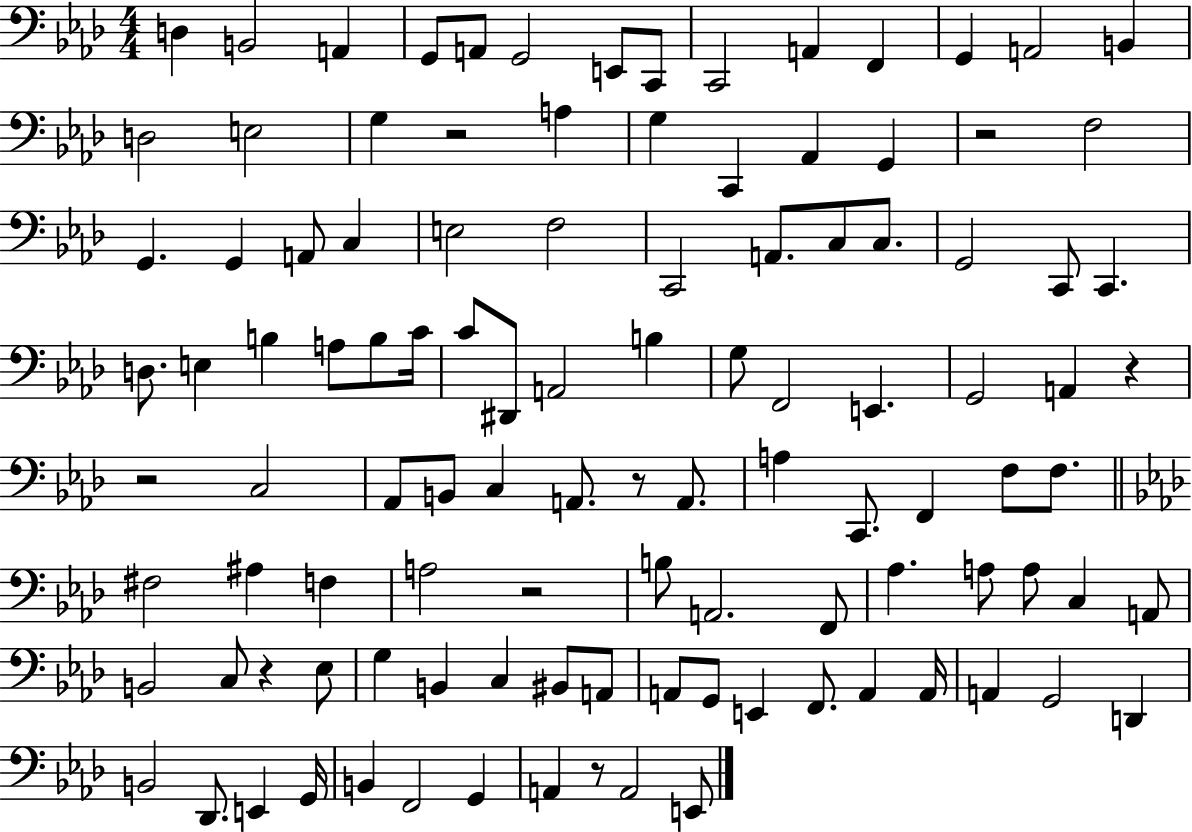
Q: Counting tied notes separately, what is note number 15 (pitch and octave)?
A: D3